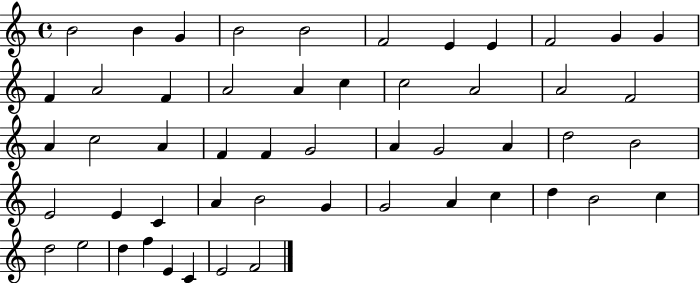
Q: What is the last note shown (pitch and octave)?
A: F4